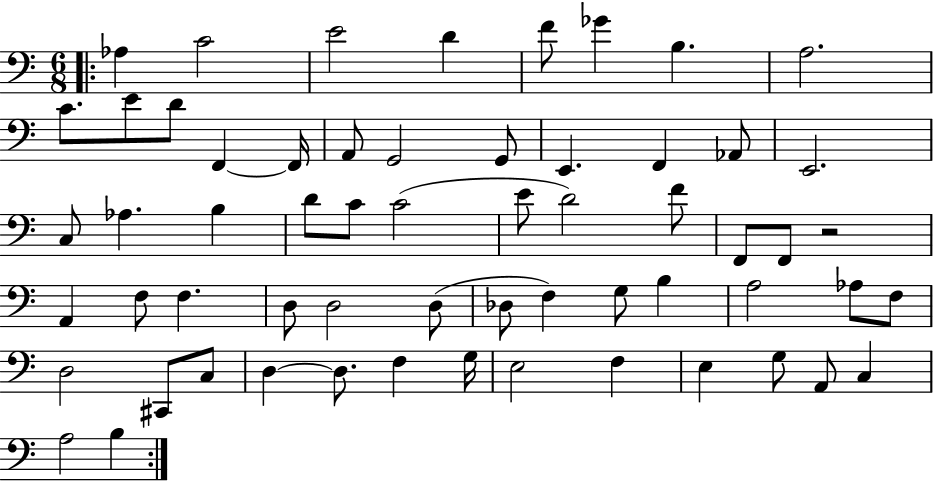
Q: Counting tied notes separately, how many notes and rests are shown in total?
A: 60